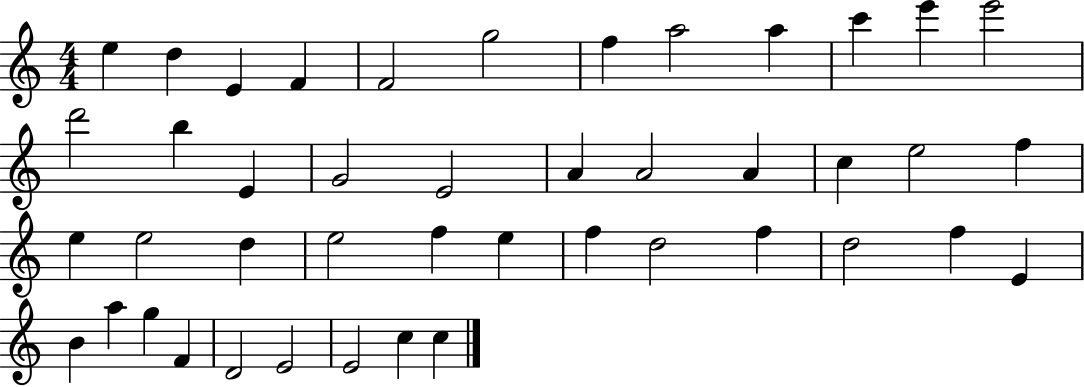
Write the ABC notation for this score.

X:1
T:
M:4/4
L:1/8
K:C
e2 d2 E2 F2 | F4 g4 | f2 a4 a2 | c'2 e'2 e'4 |
d'4 b2 E2 | G4 E4 | A2 A4 A2 | c2 e4 f2 |
e2 e4 d2 | e4 f2 e2 | f2 d4 f2 | d4 f2 E2 |
B2 a2 g2 F2 | D4 E4 | E4 c2 c2 |]